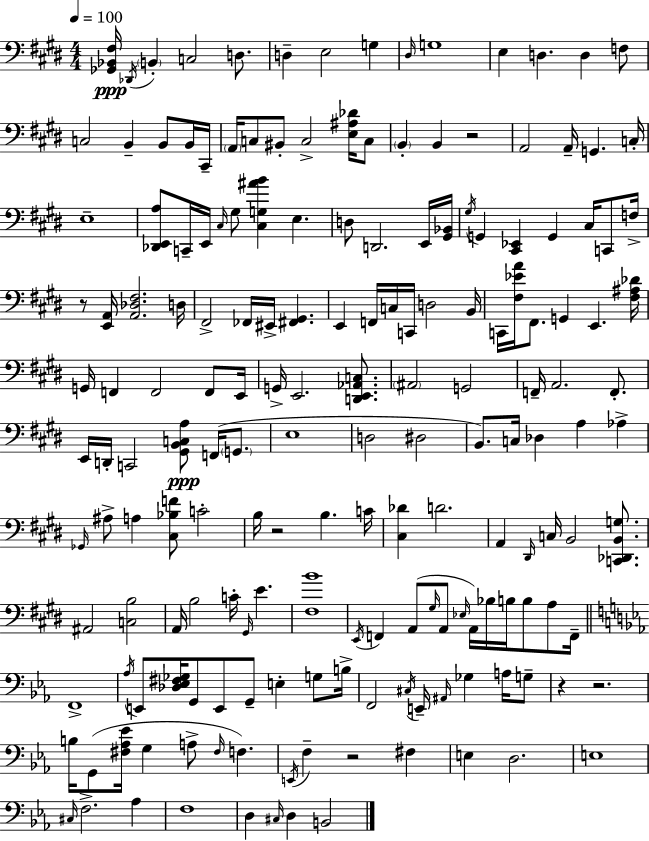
[Gb2,Bb2,F#3]/s {Db2/s} B2/q C3/h D3/e. D3/q E3/h G3/q {D#3/s} G3/w E3/q D3/q. D3/q F3/e C3/h B2/q B2/e B2/s C#2/s A2/s C3/e B#2/e C3/h [E3,A#3,Db4]/s C3/e B2/q B2/q R/h A2/h A2/s G2/q. C3/s E3/w [Db2,E2,A3]/e C2/s E2/s {C#3/s} G#3/e [C#3,G3,A#4,B4]/q E3/q. D3/e D2/h. E2/s [G#2,Bb2]/s {G#3/s} G2/q [C#2,Eb2]/q G2/q C#3/s C2/e F3/s R/e [E2,A2]/s [A2,Db3,F#3]/h. D3/s F#2/h Fb2/s E#2/s [F#2,G#2]/q. E2/q F2/s C3/s C2/s D3/h B2/s C2/s [F#3,Eb4,A4]/s F#2/e. G2/q E2/q. [F#3,A#3,Db4]/s G2/s F2/q F2/h F2/e E2/s G2/s E2/h. [D2,E2,Ab2,C3]/e. A#2/h G2/h F2/s A2/h. F2/e. E2/s D2/s C2/h [G#2,B2,C3,A3]/e F2/s G2/e. E3/w D3/h D#3/h B2/e. C3/s Db3/q A3/q Ab3/q {Gb2/s} A#3/e A3/q [C#3,Bb3,F4]/e C4/h B3/s R/h B3/q. C4/s [C#3,Db4]/q D4/h. A2/q {D#2/s} C3/s B2/h [C2,Db2,B2,G3]/e. A#2/h [C3,B3]/h A2/s B3/h C4/s {G#2/s} E4/q. [F#3,B4]/w {E2/s} F2/q A2/e {G#3/s} A2/e {Eb3/s} A2/s Bb3/s B3/s B3/e A3/e F2/s F2/w {Ab3/s} E2/e [Db3,Eb3,F#3,Gb3]/s G2/e E2/e G2/e E3/q G3/e B3/s F2/h {C#3/s} E2/s {A#2/s} Gb3/q A3/s G3/e R/q R/h. B3/s G2/e [F#3,Ab3,Eb4]/s G3/q A3/e {F#3/s} F3/q. {E2/s} F3/q R/h F#3/q E3/q D3/h. E3/w {C#3/s} F3/h. Ab3/q F3/w D3/q {C#3/s} D3/q B2/h